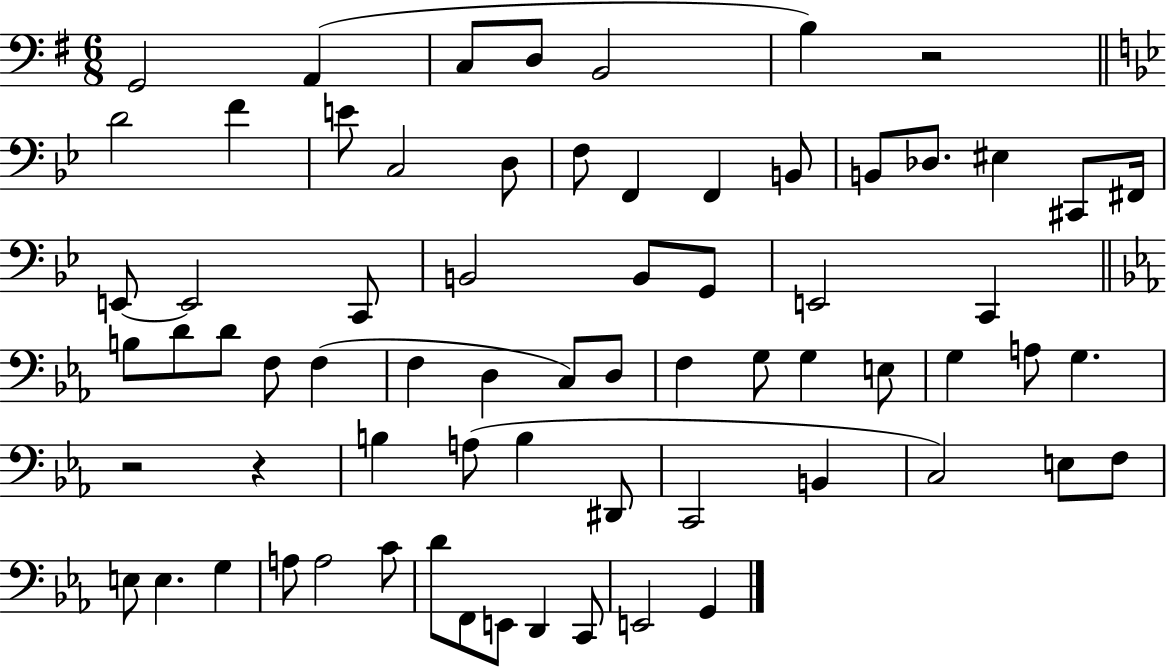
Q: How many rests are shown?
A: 3